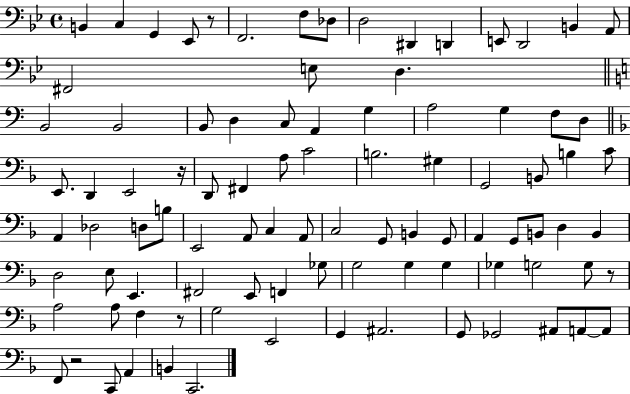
X:1
T:
M:C
L:1/8
K:Bb clef=bass
=B,,2 C,2 G,,2 E,, z | F,,6 F, _D, | D,4 ^D,,2 =D,,2 | =E,, D,,4 =B,,2 A,, |
^F,,4 =E, D,3 ||
K:C clef=bass
B,,4 B,,4 | B,, D,2 C, A,,2 G,2 | A,4 G,2 F, D, ||
K:Dm clef=bass
E,,3/2 D,,2 E,,4 z/2 | D,, ^F,,2 A, C4 | =B,6 ^G,2 | G,,4 =B,, =B,2 C |
A,,2 _D,4 =D, =B, | E,,4 A,, C,2 A,, | C,4 G,, =B,,2 G,, | A,,2 G,, =B,, D,2 =B,,2 |
D,4 E, E,,3 | ^F,,4 E,, =F,,2 _G, | G,4 G,2 G,2 | _G,2 =G,4 =G, z |
A,4 A, F,2 z | G,4 E,,4 | G,,2 ^A,,6 | G,, _G,,4 ^A,, =A,,- =A,, |
F,, z4 C,, A,,2 | =B,,2 C,,6 |]